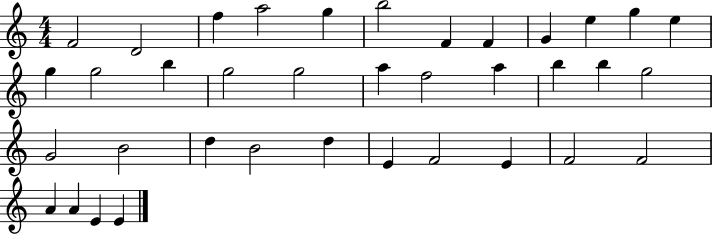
{
  \clef treble
  \numericTimeSignature
  \time 4/4
  \key c \major
  f'2 d'2 | f''4 a''2 g''4 | b''2 f'4 f'4 | g'4 e''4 g''4 e''4 | \break g''4 g''2 b''4 | g''2 g''2 | a''4 f''2 a''4 | b''4 b''4 g''2 | \break g'2 b'2 | d''4 b'2 d''4 | e'4 f'2 e'4 | f'2 f'2 | \break a'4 a'4 e'4 e'4 | \bar "|."
}